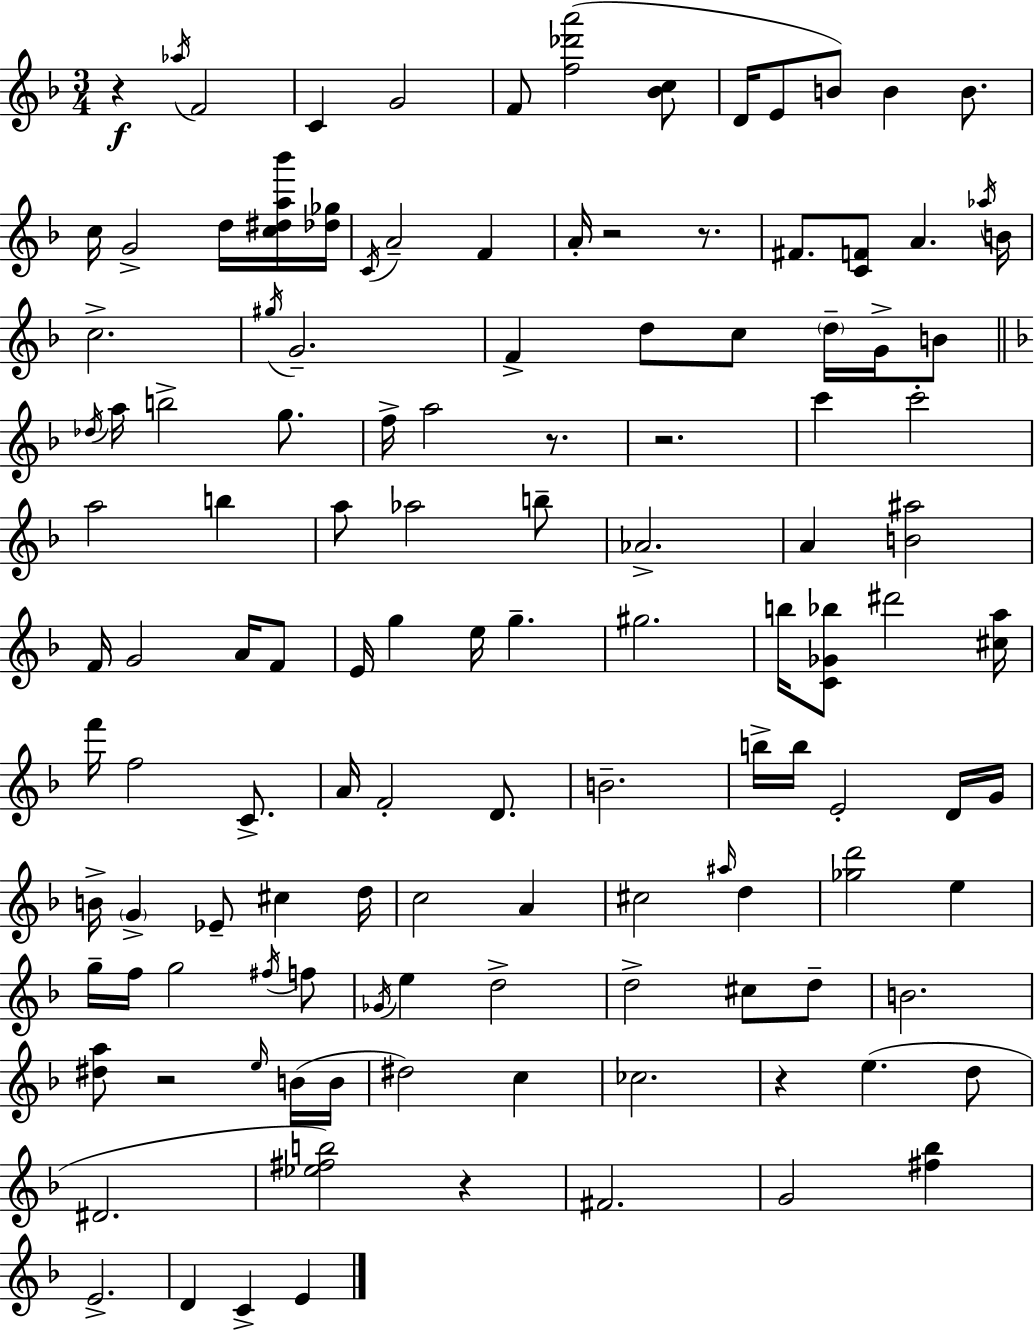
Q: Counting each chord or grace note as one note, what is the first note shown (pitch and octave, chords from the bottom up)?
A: Ab5